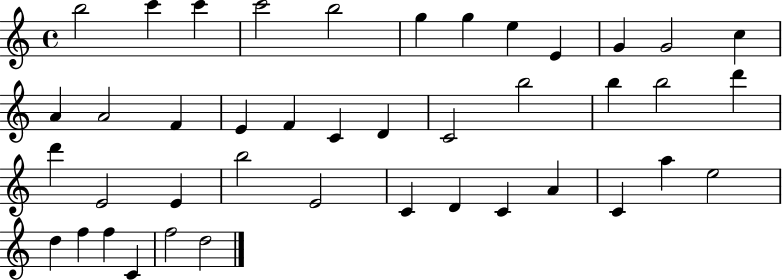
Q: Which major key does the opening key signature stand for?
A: C major